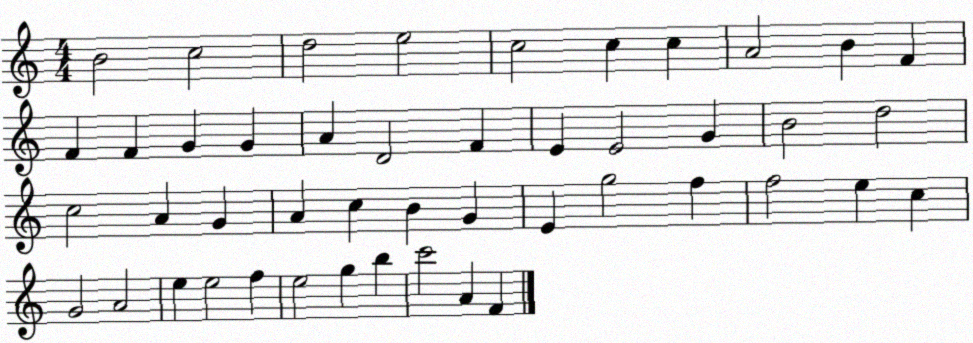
X:1
T:
M:4/4
L:1/8
K:C
B4 c4 | d4 e4 | c4 c2 c2 | A4 B2 F2 |
F2 F2 G2 G2 | A2 D4 F2 | E2 E4 G2 | B4 d4 |
c4 A2 G2 | A2 c2 B2 G2 | E2 g4 f2 | f4 e2 c2 |
G4 A4 | e2 e4 f2 | e4 g2 b2 | c'4 A2 F2 |]